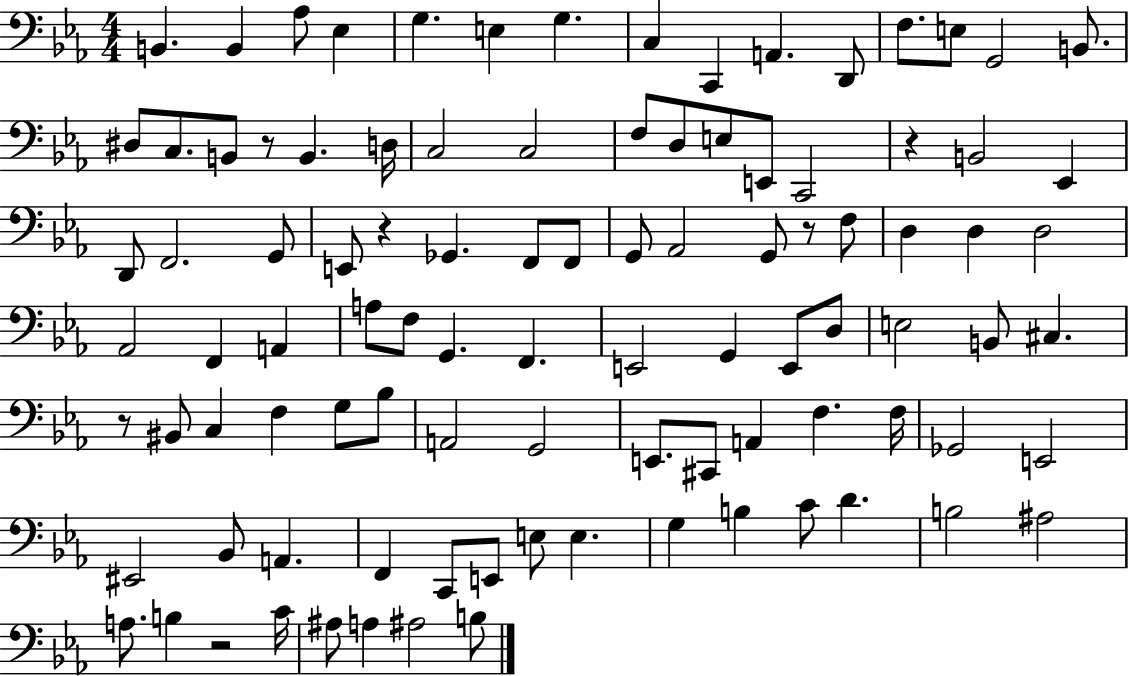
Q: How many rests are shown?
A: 6